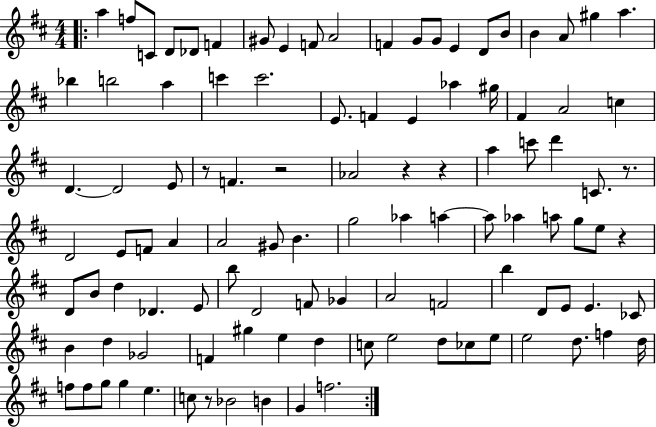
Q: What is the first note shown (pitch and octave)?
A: A5